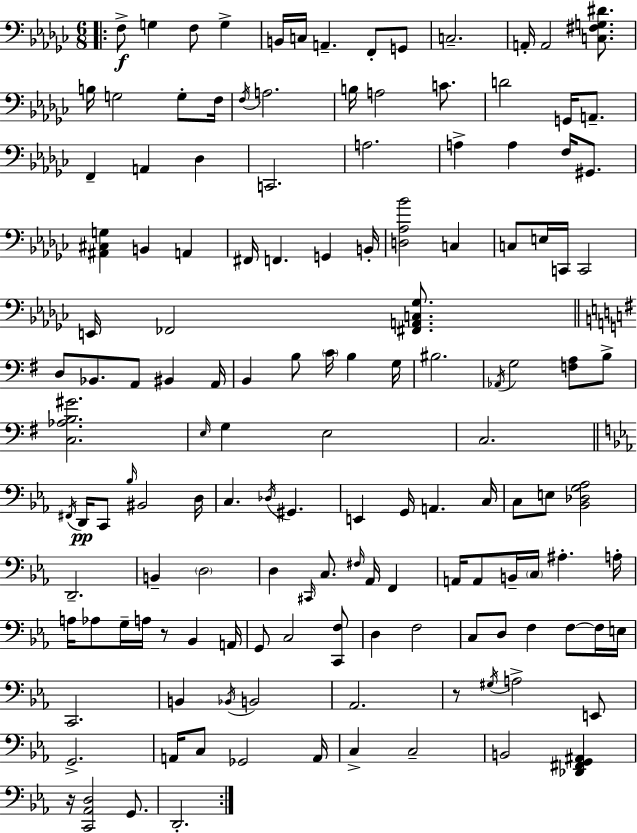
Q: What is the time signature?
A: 6/8